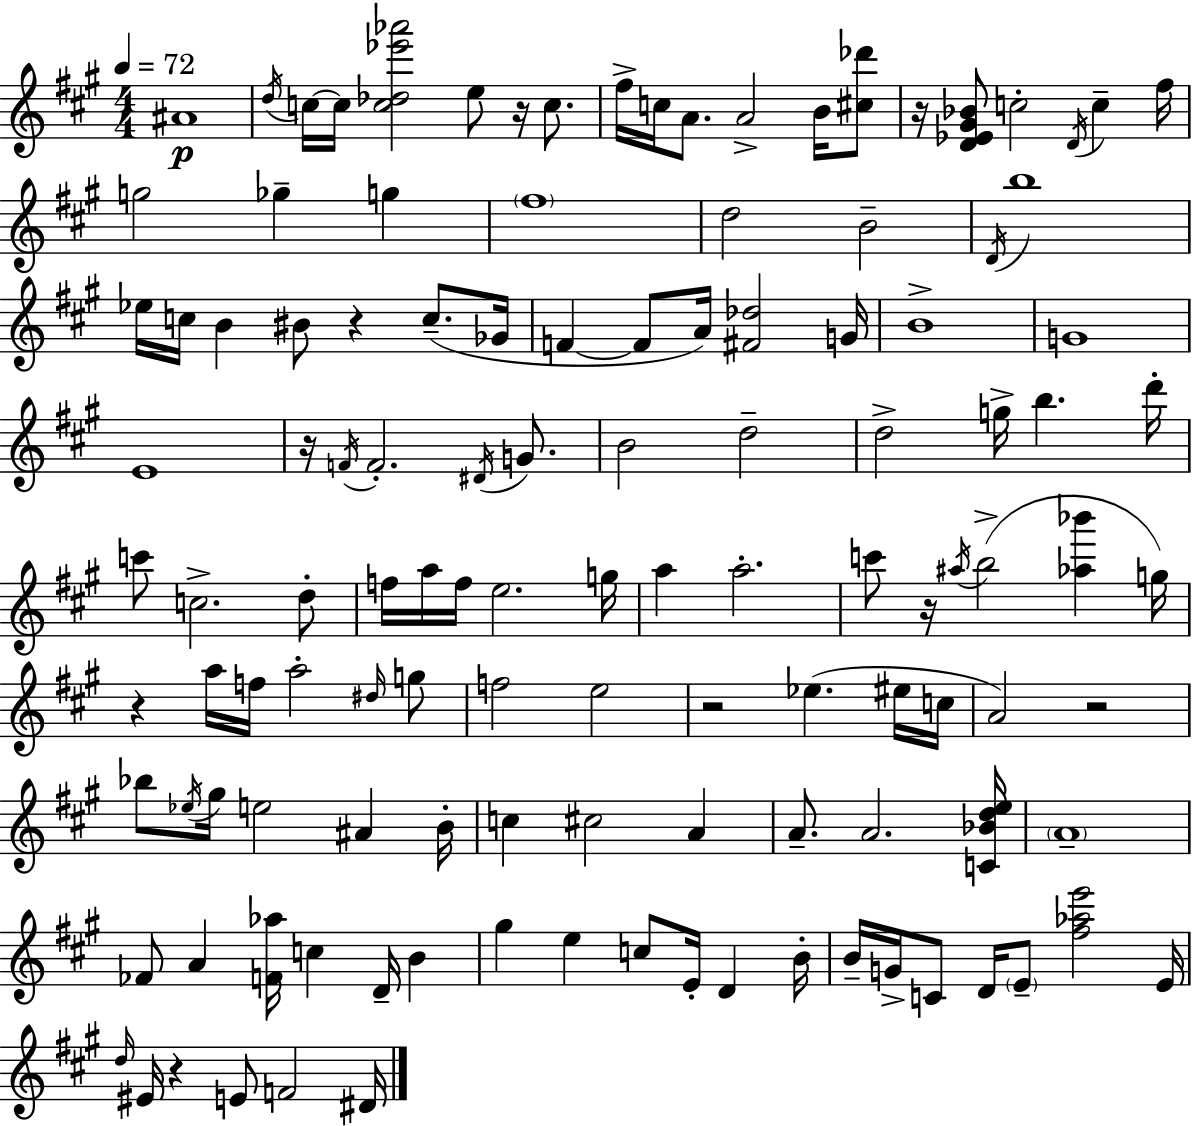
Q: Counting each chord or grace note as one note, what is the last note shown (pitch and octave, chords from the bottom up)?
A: D#4